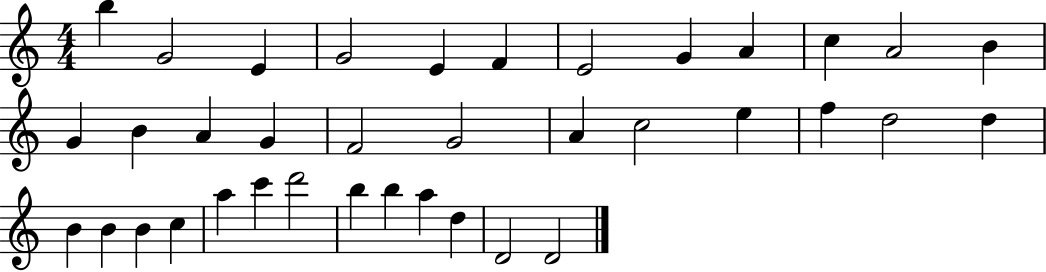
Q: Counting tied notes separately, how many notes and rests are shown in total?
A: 37